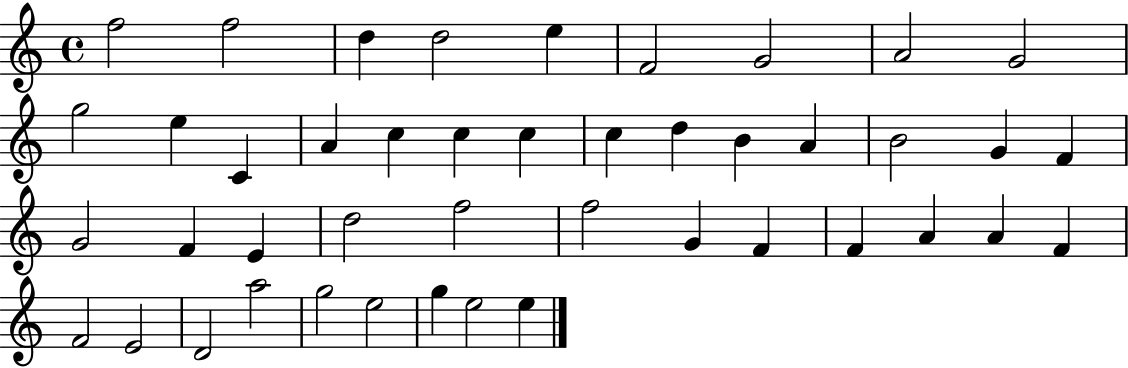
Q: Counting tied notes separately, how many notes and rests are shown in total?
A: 44